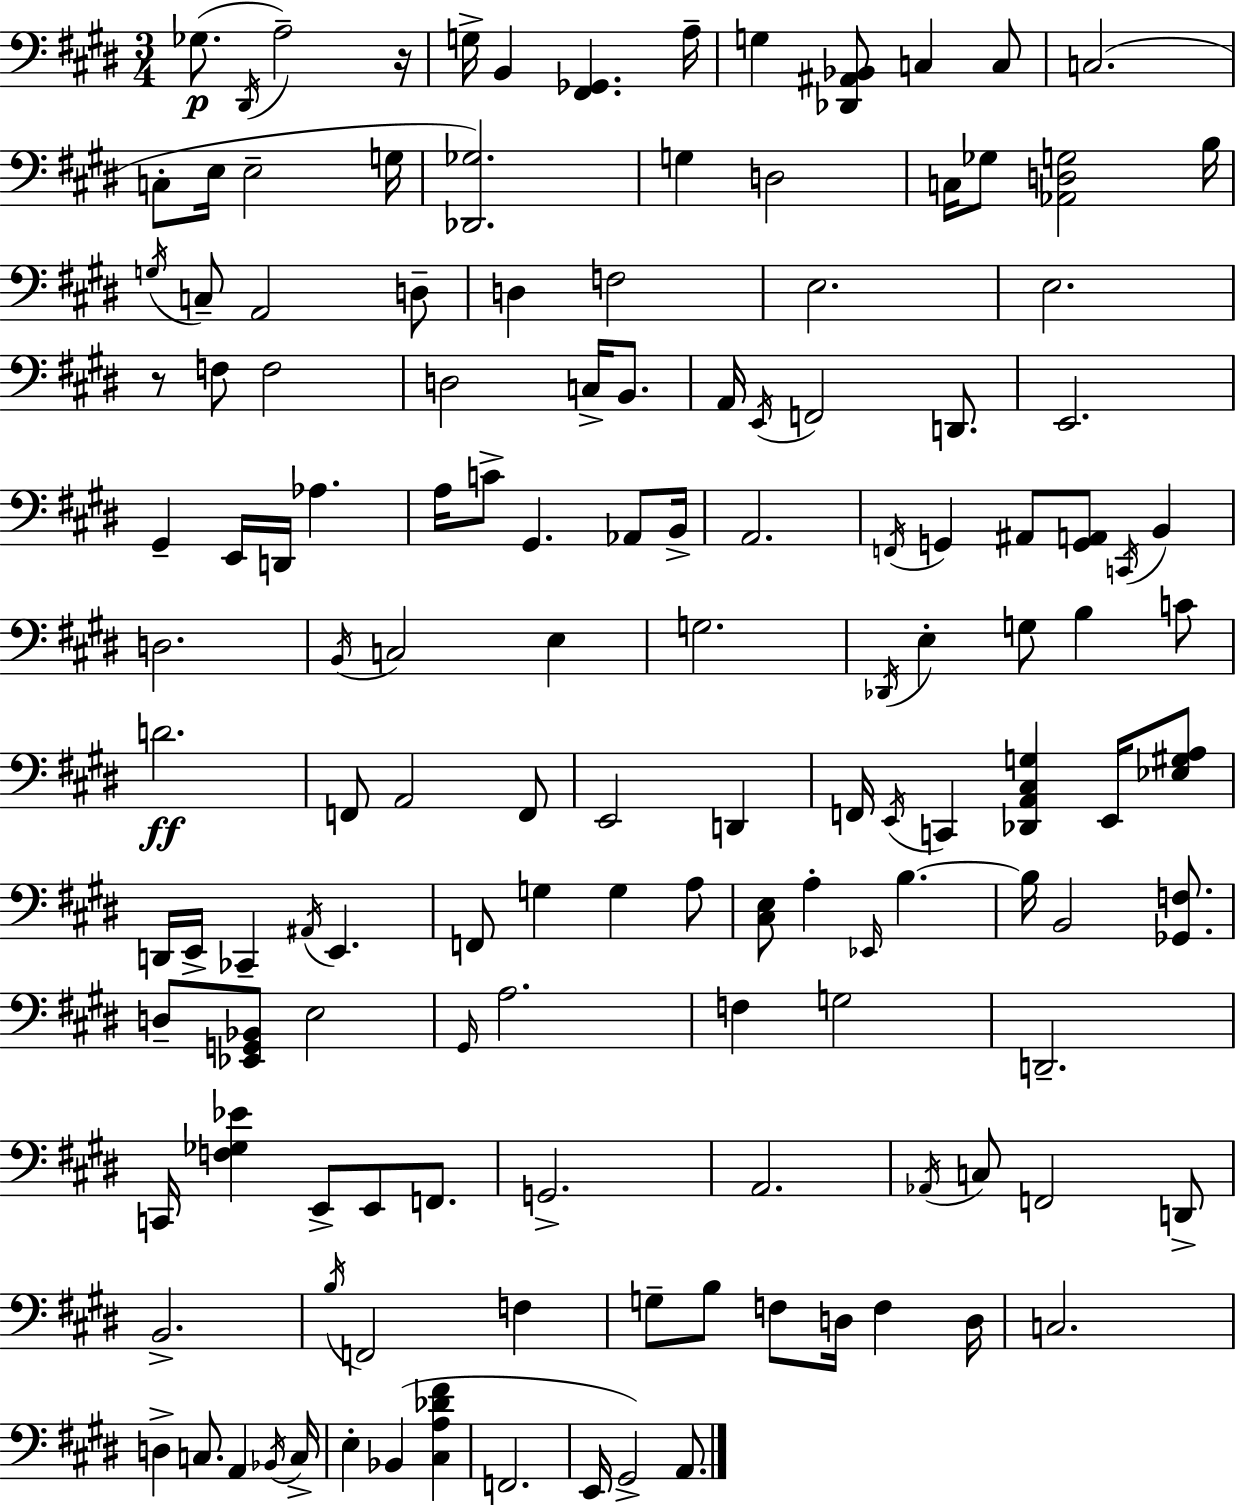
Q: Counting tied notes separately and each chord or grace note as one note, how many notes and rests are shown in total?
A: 139